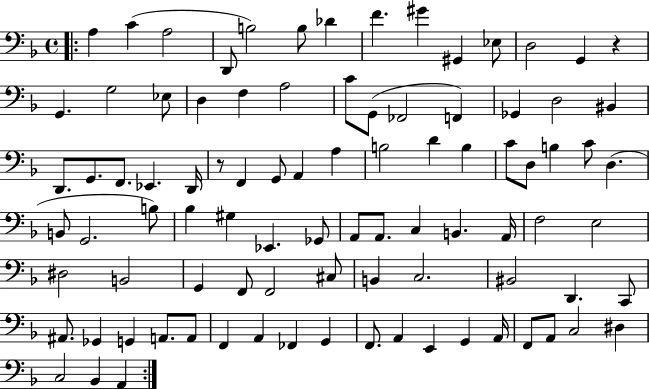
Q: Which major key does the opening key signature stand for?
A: F major